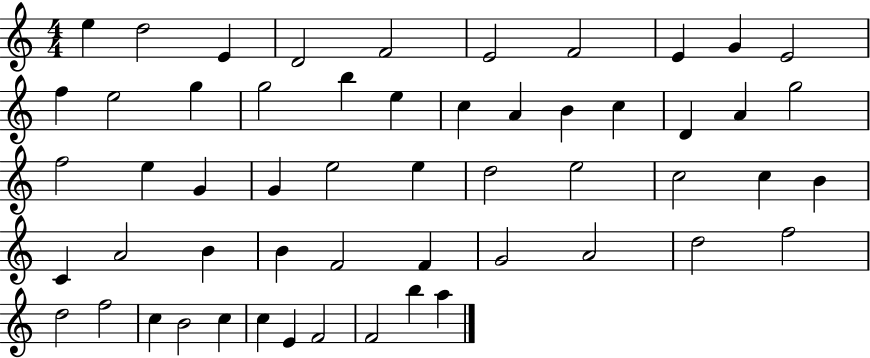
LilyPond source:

{
  \clef treble
  \numericTimeSignature
  \time 4/4
  \key c \major
  e''4 d''2 e'4 | d'2 f'2 | e'2 f'2 | e'4 g'4 e'2 | \break f''4 e''2 g''4 | g''2 b''4 e''4 | c''4 a'4 b'4 c''4 | d'4 a'4 g''2 | \break f''2 e''4 g'4 | g'4 e''2 e''4 | d''2 e''2 | c''2 c''4 b'4 | \break c'4 a'2 b'4 | b'4 f'2 f'4 | g'2 a'2 | d''2 f''2 | \break d''2 f''2 | c''4 b'2 c''4 | c''4 e'4 f'2 | f'2 b''4 a''4 | \break \bar "|."
}